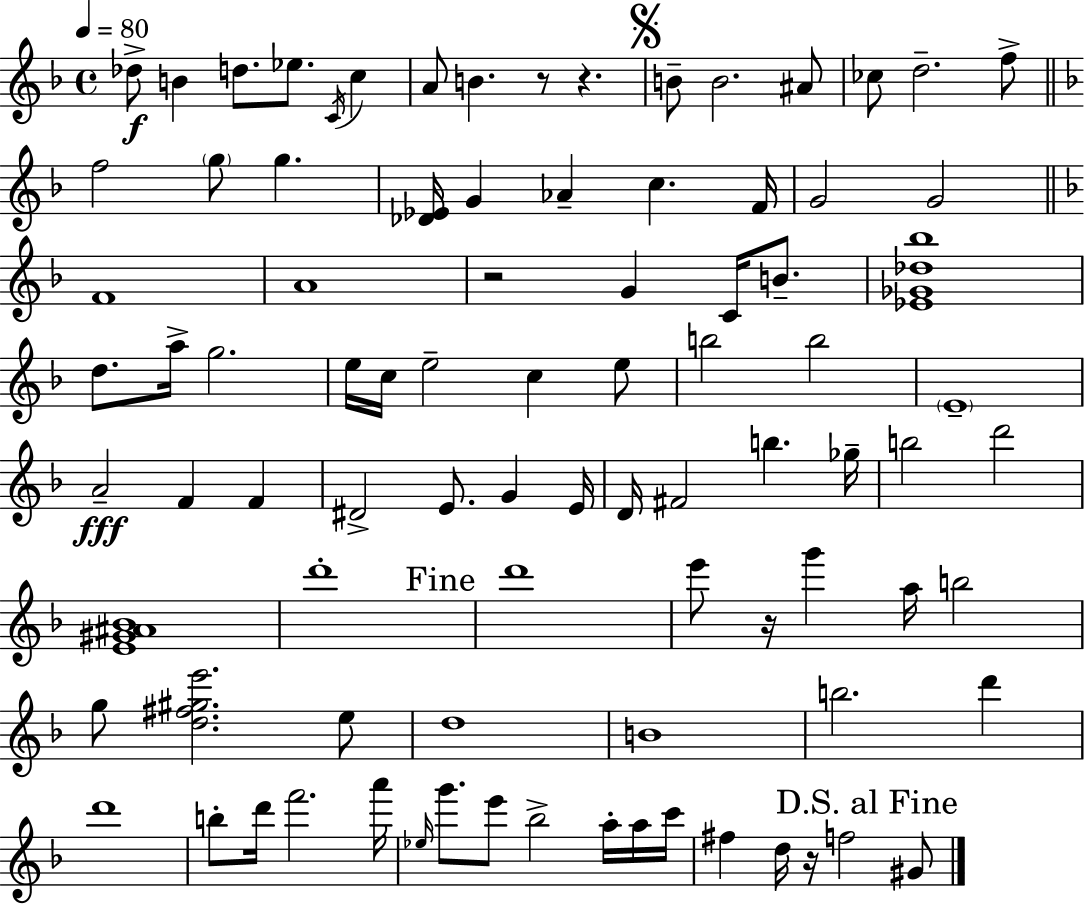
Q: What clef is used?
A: treble